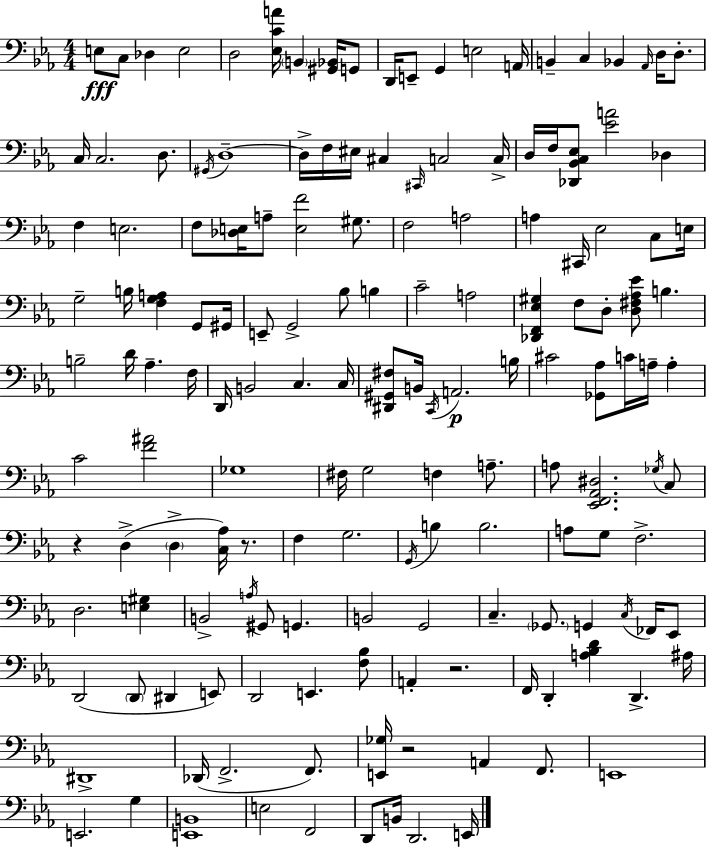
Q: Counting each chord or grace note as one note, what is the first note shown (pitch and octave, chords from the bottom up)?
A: E3